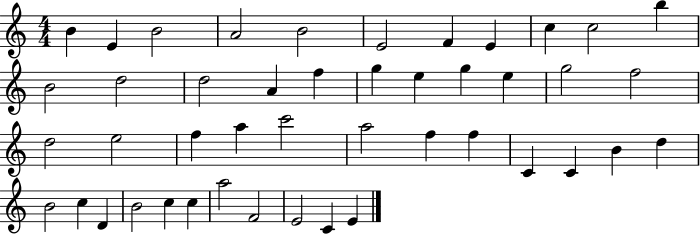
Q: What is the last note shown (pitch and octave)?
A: E4